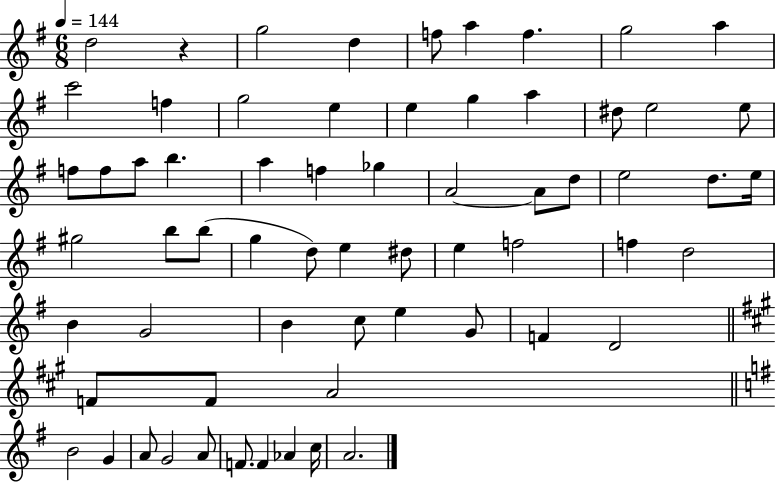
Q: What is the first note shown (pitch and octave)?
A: D5